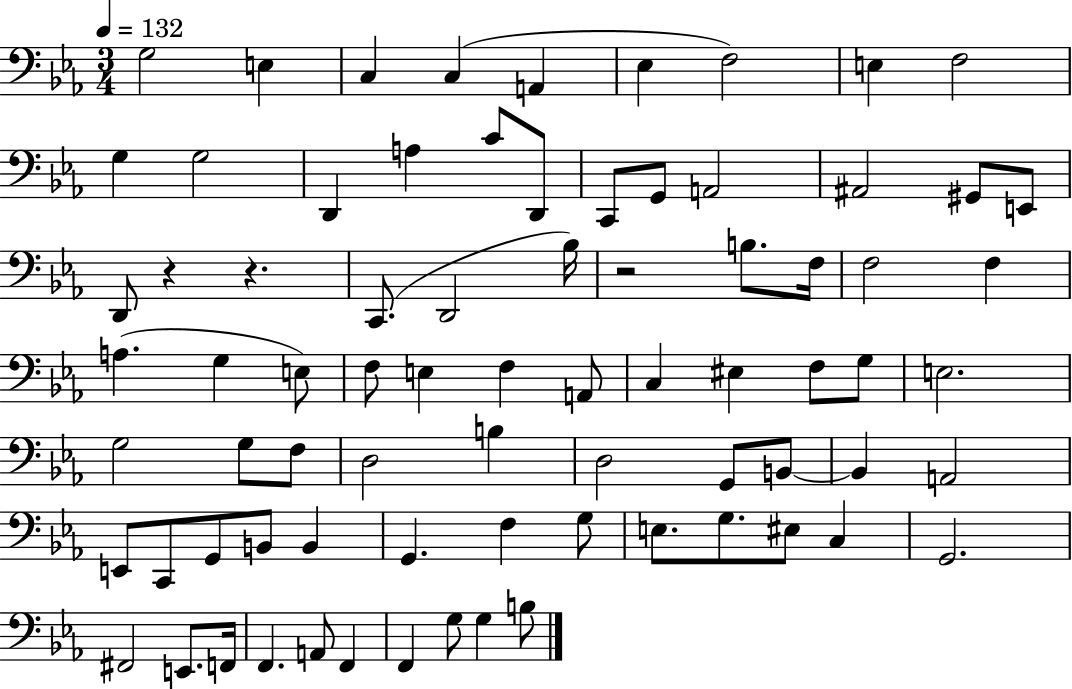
G3/h E3/q C3/q C3/q A2/q Eb3/q F3/h E3/q F3/h G3/q G3/h D2/q A3/q C4/e D2/e C2/e G2/e A2/h A#2/h G#2/e E2/e D2/e R/q R/q. C2/e. D2/h Bb3/s R/h B3/e. F3/s F3/h F3/q A3/q. G3/q E3/e F3/e E3/q F3/q A2/e C3/q E#3/q F3/e G3/e E3/h. G3/h G3/e F3/e D3/h B3/q D3/h G2/e B2/e B2/q A2/h E2/e C2/e G2/e B2/e B2/q G2/q. F3/q G3/e E3/e. G3/e. E#3/e C3/q G2/h. F#2/h E2/e. F2/s F2/q. A2/e F2/q F2/q G3/e G3/q B3/e